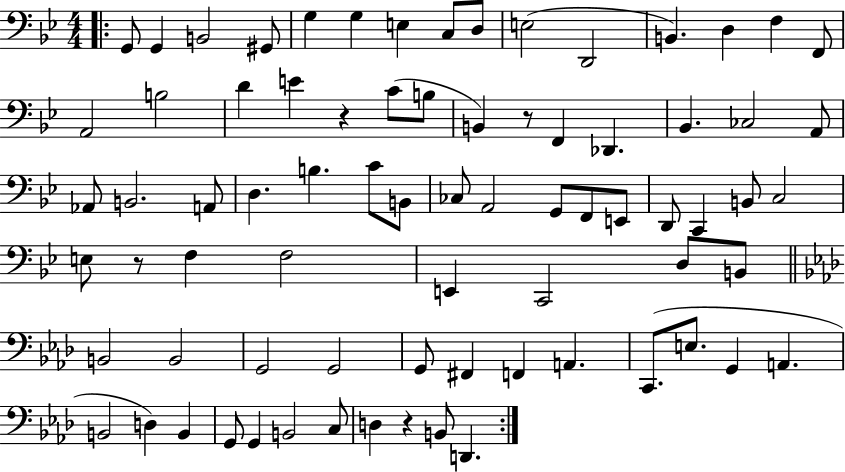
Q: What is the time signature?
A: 4/4